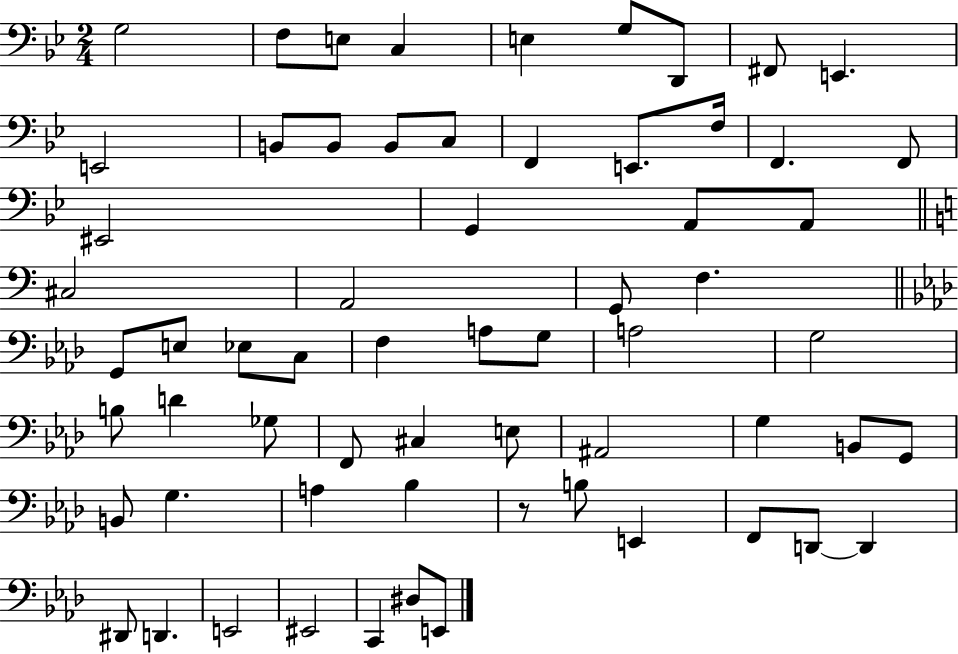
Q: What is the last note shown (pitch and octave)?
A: E2